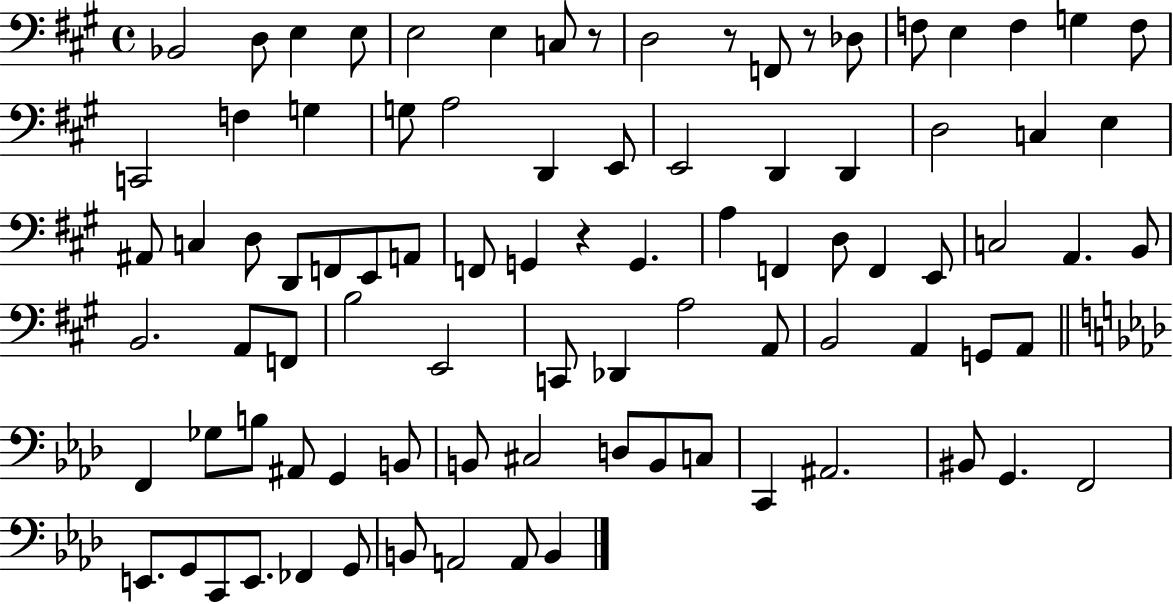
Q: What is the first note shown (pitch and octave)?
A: Bb2